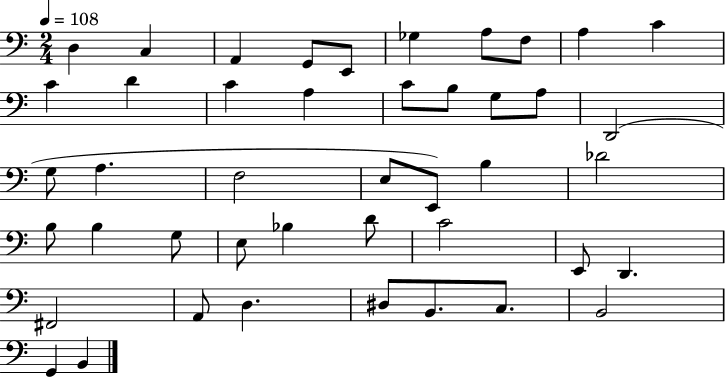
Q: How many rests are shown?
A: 0